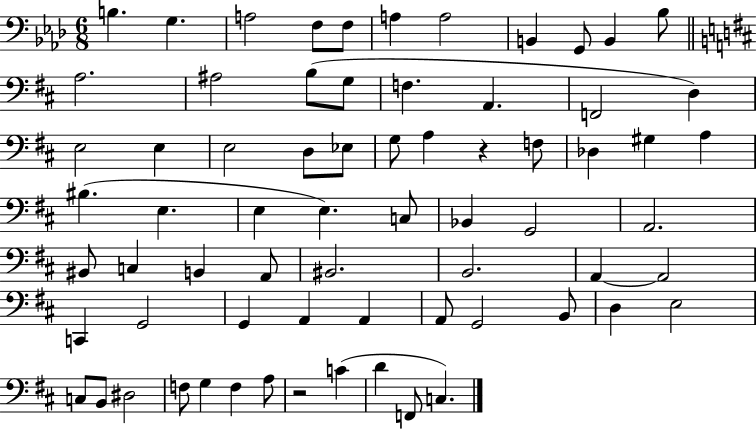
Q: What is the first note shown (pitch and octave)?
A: B3